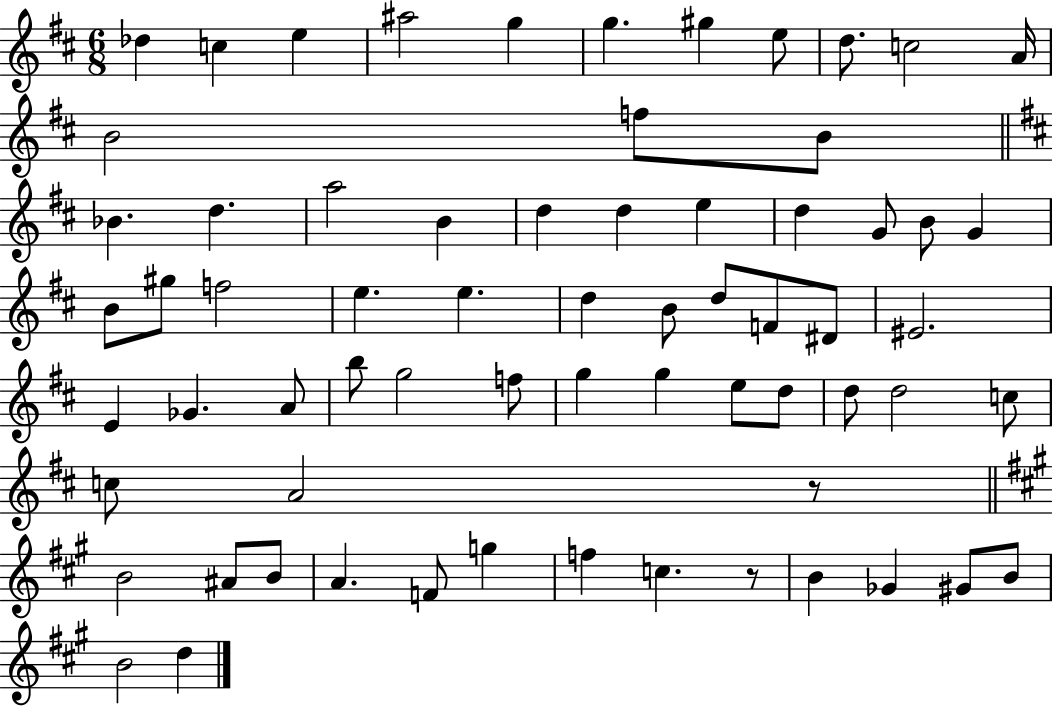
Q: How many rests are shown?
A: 2